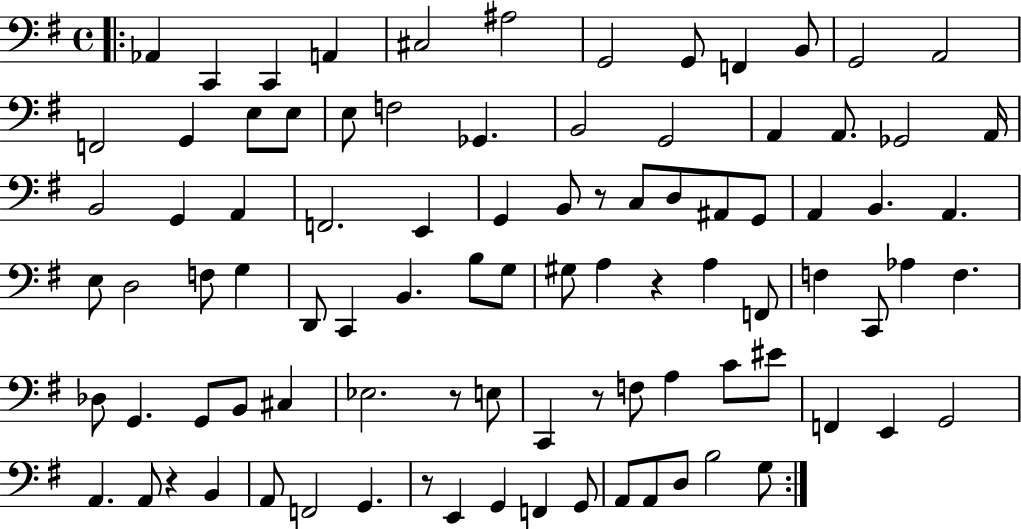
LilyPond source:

{
  \clef bass
  \time 4/4
  \defaultTimeSignature
  \key g \major
  \repeat volta 2 { \bar ".|:" aes,4 c,4 c,4 a,4 | cis2 ais2 | g,2 g,8 f,4 b,8 | g,2 a,2 | \break f,2 g,4 e8 e8 | e8 f2 ges,4. | b,2 g,2 | a,4 a,8. ges,2 a,16 | \break b,2 g,4 a,4 | f,2. e,4 | g,4 b,8 r8 c8 d8 ais,8 g,8 | a,4 b,4. a,4. | \break e8 d2 f8 g4 | d,8 c,4 b,4. b8 g8 | gis8 a4 r4 a4 f,8 | f4 c,8 aes4 f4. | \break des8 g,4. g,8 b,8 cis4 | ees2. r8 e8 | c,4 r8 f8 a4 c'8 eis'8 | f,4 e,4 g,2 | \break a,4. a,8 r4 b,4 | a,8 f,2 g,4. | r8 e,4 g,4 f,4 g,8 | a,8 a,8 d8 b2 g8 | \break }
}